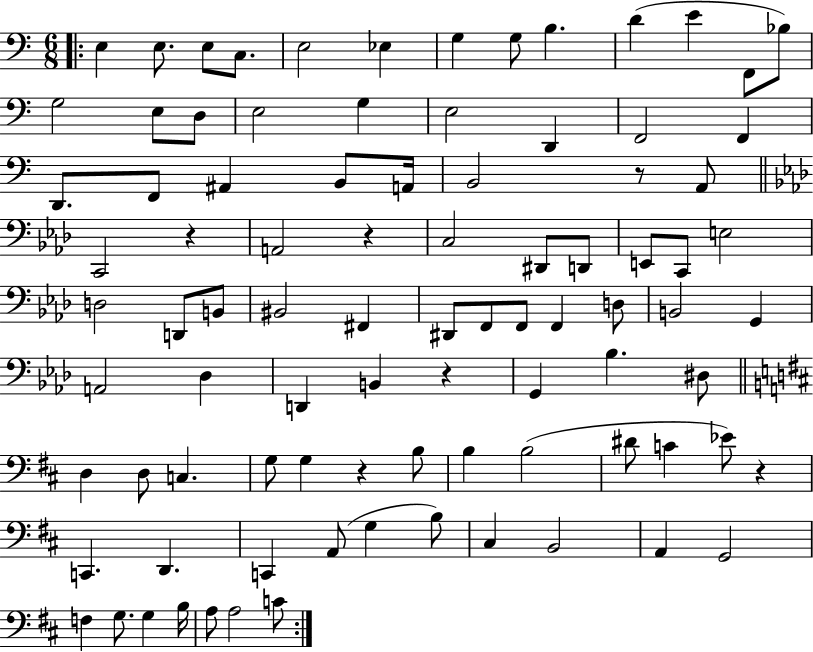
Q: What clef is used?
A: bass